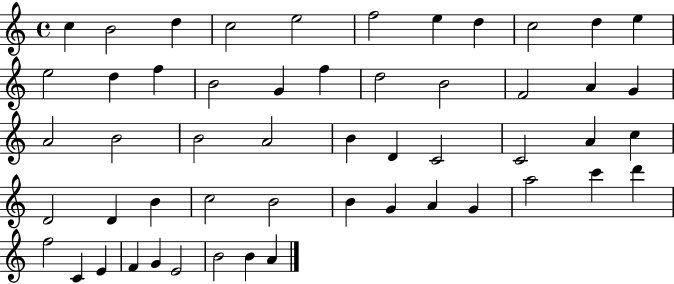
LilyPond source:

{
  \clef treble
  \time 4/4
  \defaultTimeSignature
  \key c \major
  c''4 b'2 d''4 | c''2 e''2 | f''2 e''4 d''4 | c''2 d''4 e''4 | \break e''2 d''4 f''4 | b'2 g'4 f''4 | d''2 b'2 | f'2 a'4 g'4 | \break a'2 b'2 | b'2 a'2 | b'4 d'4 c'2 | c'2 a'4 c''4 | \break d'2 d'4 b'4 | c''2 b'2 | b'4 g'4 a'4 g'4 | a''2 c'''4 d'''4 | \break f''2 c'4 e'4 | f'4 g'4 e'2 | b'2 b'4 a'4 | \bar "|."
}